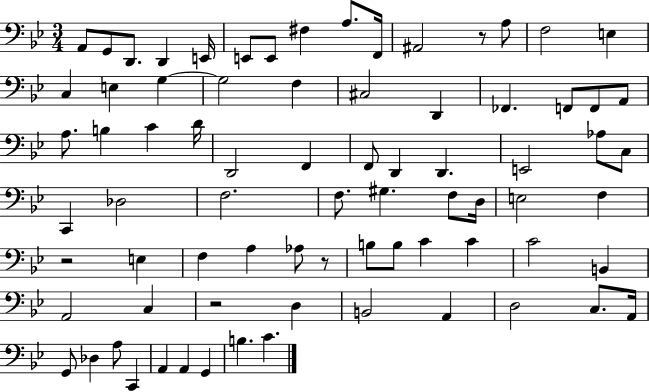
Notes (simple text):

A2/e G2/e D2/e. D2/q E2/s E2/e E2/e F#3/q A3/e. F2/s A#2/h R/e A3/e F3/h E3/q C3/q E3/q G3/q G3/h F3/q C#3/h D2/q Fb2/q. F2/e F2/e A2/e A3/e. B3/q C4/q D4/s D2/h F2/q F2/e D2/q D2/q. E2/h Ab3/e C3/e C2/q Db3/h F3/h. F3/e. G#3/q. F3/e D3/s E3/h F3/q R/h E3/q F3/q A3/q Ab3/e R/e B3/e B3/e C4/q C4/q C4/h B2/q A2/h C3/q R/h D3/q B2/h A2/q D3/h C3/e. A2/s G2/e Db3/q A3/e C2/q A2/q A2/q G2/q B3/q. C4/q.